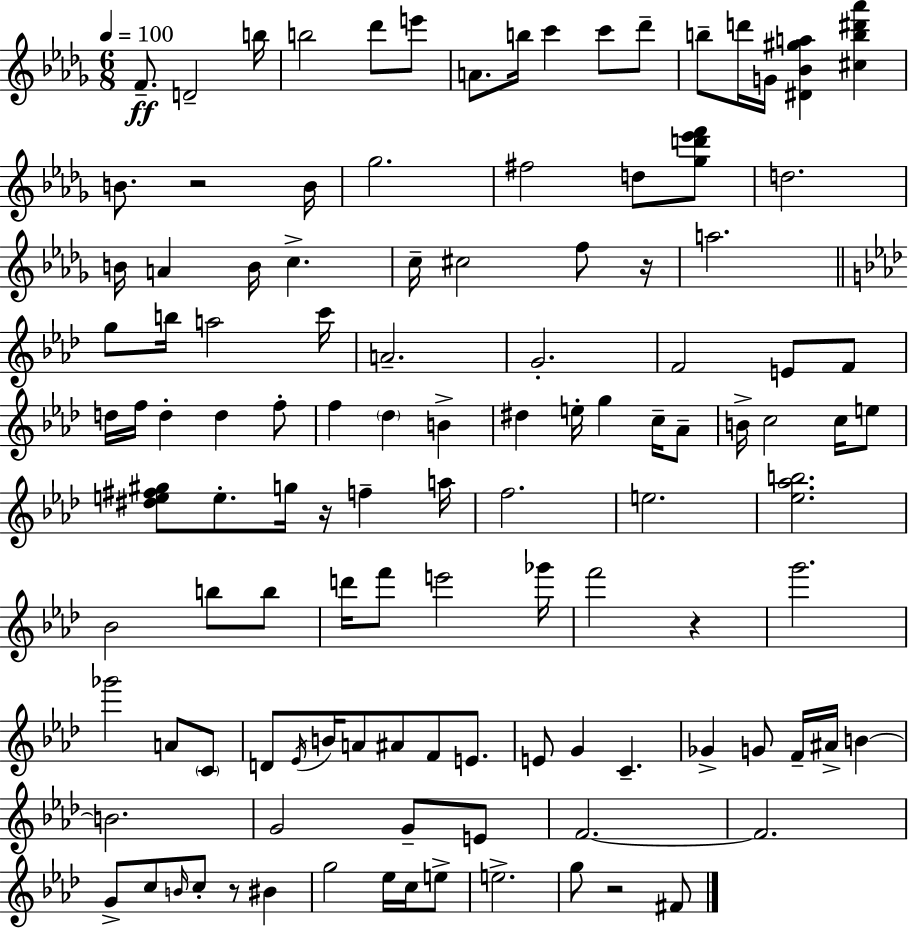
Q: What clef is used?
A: treble